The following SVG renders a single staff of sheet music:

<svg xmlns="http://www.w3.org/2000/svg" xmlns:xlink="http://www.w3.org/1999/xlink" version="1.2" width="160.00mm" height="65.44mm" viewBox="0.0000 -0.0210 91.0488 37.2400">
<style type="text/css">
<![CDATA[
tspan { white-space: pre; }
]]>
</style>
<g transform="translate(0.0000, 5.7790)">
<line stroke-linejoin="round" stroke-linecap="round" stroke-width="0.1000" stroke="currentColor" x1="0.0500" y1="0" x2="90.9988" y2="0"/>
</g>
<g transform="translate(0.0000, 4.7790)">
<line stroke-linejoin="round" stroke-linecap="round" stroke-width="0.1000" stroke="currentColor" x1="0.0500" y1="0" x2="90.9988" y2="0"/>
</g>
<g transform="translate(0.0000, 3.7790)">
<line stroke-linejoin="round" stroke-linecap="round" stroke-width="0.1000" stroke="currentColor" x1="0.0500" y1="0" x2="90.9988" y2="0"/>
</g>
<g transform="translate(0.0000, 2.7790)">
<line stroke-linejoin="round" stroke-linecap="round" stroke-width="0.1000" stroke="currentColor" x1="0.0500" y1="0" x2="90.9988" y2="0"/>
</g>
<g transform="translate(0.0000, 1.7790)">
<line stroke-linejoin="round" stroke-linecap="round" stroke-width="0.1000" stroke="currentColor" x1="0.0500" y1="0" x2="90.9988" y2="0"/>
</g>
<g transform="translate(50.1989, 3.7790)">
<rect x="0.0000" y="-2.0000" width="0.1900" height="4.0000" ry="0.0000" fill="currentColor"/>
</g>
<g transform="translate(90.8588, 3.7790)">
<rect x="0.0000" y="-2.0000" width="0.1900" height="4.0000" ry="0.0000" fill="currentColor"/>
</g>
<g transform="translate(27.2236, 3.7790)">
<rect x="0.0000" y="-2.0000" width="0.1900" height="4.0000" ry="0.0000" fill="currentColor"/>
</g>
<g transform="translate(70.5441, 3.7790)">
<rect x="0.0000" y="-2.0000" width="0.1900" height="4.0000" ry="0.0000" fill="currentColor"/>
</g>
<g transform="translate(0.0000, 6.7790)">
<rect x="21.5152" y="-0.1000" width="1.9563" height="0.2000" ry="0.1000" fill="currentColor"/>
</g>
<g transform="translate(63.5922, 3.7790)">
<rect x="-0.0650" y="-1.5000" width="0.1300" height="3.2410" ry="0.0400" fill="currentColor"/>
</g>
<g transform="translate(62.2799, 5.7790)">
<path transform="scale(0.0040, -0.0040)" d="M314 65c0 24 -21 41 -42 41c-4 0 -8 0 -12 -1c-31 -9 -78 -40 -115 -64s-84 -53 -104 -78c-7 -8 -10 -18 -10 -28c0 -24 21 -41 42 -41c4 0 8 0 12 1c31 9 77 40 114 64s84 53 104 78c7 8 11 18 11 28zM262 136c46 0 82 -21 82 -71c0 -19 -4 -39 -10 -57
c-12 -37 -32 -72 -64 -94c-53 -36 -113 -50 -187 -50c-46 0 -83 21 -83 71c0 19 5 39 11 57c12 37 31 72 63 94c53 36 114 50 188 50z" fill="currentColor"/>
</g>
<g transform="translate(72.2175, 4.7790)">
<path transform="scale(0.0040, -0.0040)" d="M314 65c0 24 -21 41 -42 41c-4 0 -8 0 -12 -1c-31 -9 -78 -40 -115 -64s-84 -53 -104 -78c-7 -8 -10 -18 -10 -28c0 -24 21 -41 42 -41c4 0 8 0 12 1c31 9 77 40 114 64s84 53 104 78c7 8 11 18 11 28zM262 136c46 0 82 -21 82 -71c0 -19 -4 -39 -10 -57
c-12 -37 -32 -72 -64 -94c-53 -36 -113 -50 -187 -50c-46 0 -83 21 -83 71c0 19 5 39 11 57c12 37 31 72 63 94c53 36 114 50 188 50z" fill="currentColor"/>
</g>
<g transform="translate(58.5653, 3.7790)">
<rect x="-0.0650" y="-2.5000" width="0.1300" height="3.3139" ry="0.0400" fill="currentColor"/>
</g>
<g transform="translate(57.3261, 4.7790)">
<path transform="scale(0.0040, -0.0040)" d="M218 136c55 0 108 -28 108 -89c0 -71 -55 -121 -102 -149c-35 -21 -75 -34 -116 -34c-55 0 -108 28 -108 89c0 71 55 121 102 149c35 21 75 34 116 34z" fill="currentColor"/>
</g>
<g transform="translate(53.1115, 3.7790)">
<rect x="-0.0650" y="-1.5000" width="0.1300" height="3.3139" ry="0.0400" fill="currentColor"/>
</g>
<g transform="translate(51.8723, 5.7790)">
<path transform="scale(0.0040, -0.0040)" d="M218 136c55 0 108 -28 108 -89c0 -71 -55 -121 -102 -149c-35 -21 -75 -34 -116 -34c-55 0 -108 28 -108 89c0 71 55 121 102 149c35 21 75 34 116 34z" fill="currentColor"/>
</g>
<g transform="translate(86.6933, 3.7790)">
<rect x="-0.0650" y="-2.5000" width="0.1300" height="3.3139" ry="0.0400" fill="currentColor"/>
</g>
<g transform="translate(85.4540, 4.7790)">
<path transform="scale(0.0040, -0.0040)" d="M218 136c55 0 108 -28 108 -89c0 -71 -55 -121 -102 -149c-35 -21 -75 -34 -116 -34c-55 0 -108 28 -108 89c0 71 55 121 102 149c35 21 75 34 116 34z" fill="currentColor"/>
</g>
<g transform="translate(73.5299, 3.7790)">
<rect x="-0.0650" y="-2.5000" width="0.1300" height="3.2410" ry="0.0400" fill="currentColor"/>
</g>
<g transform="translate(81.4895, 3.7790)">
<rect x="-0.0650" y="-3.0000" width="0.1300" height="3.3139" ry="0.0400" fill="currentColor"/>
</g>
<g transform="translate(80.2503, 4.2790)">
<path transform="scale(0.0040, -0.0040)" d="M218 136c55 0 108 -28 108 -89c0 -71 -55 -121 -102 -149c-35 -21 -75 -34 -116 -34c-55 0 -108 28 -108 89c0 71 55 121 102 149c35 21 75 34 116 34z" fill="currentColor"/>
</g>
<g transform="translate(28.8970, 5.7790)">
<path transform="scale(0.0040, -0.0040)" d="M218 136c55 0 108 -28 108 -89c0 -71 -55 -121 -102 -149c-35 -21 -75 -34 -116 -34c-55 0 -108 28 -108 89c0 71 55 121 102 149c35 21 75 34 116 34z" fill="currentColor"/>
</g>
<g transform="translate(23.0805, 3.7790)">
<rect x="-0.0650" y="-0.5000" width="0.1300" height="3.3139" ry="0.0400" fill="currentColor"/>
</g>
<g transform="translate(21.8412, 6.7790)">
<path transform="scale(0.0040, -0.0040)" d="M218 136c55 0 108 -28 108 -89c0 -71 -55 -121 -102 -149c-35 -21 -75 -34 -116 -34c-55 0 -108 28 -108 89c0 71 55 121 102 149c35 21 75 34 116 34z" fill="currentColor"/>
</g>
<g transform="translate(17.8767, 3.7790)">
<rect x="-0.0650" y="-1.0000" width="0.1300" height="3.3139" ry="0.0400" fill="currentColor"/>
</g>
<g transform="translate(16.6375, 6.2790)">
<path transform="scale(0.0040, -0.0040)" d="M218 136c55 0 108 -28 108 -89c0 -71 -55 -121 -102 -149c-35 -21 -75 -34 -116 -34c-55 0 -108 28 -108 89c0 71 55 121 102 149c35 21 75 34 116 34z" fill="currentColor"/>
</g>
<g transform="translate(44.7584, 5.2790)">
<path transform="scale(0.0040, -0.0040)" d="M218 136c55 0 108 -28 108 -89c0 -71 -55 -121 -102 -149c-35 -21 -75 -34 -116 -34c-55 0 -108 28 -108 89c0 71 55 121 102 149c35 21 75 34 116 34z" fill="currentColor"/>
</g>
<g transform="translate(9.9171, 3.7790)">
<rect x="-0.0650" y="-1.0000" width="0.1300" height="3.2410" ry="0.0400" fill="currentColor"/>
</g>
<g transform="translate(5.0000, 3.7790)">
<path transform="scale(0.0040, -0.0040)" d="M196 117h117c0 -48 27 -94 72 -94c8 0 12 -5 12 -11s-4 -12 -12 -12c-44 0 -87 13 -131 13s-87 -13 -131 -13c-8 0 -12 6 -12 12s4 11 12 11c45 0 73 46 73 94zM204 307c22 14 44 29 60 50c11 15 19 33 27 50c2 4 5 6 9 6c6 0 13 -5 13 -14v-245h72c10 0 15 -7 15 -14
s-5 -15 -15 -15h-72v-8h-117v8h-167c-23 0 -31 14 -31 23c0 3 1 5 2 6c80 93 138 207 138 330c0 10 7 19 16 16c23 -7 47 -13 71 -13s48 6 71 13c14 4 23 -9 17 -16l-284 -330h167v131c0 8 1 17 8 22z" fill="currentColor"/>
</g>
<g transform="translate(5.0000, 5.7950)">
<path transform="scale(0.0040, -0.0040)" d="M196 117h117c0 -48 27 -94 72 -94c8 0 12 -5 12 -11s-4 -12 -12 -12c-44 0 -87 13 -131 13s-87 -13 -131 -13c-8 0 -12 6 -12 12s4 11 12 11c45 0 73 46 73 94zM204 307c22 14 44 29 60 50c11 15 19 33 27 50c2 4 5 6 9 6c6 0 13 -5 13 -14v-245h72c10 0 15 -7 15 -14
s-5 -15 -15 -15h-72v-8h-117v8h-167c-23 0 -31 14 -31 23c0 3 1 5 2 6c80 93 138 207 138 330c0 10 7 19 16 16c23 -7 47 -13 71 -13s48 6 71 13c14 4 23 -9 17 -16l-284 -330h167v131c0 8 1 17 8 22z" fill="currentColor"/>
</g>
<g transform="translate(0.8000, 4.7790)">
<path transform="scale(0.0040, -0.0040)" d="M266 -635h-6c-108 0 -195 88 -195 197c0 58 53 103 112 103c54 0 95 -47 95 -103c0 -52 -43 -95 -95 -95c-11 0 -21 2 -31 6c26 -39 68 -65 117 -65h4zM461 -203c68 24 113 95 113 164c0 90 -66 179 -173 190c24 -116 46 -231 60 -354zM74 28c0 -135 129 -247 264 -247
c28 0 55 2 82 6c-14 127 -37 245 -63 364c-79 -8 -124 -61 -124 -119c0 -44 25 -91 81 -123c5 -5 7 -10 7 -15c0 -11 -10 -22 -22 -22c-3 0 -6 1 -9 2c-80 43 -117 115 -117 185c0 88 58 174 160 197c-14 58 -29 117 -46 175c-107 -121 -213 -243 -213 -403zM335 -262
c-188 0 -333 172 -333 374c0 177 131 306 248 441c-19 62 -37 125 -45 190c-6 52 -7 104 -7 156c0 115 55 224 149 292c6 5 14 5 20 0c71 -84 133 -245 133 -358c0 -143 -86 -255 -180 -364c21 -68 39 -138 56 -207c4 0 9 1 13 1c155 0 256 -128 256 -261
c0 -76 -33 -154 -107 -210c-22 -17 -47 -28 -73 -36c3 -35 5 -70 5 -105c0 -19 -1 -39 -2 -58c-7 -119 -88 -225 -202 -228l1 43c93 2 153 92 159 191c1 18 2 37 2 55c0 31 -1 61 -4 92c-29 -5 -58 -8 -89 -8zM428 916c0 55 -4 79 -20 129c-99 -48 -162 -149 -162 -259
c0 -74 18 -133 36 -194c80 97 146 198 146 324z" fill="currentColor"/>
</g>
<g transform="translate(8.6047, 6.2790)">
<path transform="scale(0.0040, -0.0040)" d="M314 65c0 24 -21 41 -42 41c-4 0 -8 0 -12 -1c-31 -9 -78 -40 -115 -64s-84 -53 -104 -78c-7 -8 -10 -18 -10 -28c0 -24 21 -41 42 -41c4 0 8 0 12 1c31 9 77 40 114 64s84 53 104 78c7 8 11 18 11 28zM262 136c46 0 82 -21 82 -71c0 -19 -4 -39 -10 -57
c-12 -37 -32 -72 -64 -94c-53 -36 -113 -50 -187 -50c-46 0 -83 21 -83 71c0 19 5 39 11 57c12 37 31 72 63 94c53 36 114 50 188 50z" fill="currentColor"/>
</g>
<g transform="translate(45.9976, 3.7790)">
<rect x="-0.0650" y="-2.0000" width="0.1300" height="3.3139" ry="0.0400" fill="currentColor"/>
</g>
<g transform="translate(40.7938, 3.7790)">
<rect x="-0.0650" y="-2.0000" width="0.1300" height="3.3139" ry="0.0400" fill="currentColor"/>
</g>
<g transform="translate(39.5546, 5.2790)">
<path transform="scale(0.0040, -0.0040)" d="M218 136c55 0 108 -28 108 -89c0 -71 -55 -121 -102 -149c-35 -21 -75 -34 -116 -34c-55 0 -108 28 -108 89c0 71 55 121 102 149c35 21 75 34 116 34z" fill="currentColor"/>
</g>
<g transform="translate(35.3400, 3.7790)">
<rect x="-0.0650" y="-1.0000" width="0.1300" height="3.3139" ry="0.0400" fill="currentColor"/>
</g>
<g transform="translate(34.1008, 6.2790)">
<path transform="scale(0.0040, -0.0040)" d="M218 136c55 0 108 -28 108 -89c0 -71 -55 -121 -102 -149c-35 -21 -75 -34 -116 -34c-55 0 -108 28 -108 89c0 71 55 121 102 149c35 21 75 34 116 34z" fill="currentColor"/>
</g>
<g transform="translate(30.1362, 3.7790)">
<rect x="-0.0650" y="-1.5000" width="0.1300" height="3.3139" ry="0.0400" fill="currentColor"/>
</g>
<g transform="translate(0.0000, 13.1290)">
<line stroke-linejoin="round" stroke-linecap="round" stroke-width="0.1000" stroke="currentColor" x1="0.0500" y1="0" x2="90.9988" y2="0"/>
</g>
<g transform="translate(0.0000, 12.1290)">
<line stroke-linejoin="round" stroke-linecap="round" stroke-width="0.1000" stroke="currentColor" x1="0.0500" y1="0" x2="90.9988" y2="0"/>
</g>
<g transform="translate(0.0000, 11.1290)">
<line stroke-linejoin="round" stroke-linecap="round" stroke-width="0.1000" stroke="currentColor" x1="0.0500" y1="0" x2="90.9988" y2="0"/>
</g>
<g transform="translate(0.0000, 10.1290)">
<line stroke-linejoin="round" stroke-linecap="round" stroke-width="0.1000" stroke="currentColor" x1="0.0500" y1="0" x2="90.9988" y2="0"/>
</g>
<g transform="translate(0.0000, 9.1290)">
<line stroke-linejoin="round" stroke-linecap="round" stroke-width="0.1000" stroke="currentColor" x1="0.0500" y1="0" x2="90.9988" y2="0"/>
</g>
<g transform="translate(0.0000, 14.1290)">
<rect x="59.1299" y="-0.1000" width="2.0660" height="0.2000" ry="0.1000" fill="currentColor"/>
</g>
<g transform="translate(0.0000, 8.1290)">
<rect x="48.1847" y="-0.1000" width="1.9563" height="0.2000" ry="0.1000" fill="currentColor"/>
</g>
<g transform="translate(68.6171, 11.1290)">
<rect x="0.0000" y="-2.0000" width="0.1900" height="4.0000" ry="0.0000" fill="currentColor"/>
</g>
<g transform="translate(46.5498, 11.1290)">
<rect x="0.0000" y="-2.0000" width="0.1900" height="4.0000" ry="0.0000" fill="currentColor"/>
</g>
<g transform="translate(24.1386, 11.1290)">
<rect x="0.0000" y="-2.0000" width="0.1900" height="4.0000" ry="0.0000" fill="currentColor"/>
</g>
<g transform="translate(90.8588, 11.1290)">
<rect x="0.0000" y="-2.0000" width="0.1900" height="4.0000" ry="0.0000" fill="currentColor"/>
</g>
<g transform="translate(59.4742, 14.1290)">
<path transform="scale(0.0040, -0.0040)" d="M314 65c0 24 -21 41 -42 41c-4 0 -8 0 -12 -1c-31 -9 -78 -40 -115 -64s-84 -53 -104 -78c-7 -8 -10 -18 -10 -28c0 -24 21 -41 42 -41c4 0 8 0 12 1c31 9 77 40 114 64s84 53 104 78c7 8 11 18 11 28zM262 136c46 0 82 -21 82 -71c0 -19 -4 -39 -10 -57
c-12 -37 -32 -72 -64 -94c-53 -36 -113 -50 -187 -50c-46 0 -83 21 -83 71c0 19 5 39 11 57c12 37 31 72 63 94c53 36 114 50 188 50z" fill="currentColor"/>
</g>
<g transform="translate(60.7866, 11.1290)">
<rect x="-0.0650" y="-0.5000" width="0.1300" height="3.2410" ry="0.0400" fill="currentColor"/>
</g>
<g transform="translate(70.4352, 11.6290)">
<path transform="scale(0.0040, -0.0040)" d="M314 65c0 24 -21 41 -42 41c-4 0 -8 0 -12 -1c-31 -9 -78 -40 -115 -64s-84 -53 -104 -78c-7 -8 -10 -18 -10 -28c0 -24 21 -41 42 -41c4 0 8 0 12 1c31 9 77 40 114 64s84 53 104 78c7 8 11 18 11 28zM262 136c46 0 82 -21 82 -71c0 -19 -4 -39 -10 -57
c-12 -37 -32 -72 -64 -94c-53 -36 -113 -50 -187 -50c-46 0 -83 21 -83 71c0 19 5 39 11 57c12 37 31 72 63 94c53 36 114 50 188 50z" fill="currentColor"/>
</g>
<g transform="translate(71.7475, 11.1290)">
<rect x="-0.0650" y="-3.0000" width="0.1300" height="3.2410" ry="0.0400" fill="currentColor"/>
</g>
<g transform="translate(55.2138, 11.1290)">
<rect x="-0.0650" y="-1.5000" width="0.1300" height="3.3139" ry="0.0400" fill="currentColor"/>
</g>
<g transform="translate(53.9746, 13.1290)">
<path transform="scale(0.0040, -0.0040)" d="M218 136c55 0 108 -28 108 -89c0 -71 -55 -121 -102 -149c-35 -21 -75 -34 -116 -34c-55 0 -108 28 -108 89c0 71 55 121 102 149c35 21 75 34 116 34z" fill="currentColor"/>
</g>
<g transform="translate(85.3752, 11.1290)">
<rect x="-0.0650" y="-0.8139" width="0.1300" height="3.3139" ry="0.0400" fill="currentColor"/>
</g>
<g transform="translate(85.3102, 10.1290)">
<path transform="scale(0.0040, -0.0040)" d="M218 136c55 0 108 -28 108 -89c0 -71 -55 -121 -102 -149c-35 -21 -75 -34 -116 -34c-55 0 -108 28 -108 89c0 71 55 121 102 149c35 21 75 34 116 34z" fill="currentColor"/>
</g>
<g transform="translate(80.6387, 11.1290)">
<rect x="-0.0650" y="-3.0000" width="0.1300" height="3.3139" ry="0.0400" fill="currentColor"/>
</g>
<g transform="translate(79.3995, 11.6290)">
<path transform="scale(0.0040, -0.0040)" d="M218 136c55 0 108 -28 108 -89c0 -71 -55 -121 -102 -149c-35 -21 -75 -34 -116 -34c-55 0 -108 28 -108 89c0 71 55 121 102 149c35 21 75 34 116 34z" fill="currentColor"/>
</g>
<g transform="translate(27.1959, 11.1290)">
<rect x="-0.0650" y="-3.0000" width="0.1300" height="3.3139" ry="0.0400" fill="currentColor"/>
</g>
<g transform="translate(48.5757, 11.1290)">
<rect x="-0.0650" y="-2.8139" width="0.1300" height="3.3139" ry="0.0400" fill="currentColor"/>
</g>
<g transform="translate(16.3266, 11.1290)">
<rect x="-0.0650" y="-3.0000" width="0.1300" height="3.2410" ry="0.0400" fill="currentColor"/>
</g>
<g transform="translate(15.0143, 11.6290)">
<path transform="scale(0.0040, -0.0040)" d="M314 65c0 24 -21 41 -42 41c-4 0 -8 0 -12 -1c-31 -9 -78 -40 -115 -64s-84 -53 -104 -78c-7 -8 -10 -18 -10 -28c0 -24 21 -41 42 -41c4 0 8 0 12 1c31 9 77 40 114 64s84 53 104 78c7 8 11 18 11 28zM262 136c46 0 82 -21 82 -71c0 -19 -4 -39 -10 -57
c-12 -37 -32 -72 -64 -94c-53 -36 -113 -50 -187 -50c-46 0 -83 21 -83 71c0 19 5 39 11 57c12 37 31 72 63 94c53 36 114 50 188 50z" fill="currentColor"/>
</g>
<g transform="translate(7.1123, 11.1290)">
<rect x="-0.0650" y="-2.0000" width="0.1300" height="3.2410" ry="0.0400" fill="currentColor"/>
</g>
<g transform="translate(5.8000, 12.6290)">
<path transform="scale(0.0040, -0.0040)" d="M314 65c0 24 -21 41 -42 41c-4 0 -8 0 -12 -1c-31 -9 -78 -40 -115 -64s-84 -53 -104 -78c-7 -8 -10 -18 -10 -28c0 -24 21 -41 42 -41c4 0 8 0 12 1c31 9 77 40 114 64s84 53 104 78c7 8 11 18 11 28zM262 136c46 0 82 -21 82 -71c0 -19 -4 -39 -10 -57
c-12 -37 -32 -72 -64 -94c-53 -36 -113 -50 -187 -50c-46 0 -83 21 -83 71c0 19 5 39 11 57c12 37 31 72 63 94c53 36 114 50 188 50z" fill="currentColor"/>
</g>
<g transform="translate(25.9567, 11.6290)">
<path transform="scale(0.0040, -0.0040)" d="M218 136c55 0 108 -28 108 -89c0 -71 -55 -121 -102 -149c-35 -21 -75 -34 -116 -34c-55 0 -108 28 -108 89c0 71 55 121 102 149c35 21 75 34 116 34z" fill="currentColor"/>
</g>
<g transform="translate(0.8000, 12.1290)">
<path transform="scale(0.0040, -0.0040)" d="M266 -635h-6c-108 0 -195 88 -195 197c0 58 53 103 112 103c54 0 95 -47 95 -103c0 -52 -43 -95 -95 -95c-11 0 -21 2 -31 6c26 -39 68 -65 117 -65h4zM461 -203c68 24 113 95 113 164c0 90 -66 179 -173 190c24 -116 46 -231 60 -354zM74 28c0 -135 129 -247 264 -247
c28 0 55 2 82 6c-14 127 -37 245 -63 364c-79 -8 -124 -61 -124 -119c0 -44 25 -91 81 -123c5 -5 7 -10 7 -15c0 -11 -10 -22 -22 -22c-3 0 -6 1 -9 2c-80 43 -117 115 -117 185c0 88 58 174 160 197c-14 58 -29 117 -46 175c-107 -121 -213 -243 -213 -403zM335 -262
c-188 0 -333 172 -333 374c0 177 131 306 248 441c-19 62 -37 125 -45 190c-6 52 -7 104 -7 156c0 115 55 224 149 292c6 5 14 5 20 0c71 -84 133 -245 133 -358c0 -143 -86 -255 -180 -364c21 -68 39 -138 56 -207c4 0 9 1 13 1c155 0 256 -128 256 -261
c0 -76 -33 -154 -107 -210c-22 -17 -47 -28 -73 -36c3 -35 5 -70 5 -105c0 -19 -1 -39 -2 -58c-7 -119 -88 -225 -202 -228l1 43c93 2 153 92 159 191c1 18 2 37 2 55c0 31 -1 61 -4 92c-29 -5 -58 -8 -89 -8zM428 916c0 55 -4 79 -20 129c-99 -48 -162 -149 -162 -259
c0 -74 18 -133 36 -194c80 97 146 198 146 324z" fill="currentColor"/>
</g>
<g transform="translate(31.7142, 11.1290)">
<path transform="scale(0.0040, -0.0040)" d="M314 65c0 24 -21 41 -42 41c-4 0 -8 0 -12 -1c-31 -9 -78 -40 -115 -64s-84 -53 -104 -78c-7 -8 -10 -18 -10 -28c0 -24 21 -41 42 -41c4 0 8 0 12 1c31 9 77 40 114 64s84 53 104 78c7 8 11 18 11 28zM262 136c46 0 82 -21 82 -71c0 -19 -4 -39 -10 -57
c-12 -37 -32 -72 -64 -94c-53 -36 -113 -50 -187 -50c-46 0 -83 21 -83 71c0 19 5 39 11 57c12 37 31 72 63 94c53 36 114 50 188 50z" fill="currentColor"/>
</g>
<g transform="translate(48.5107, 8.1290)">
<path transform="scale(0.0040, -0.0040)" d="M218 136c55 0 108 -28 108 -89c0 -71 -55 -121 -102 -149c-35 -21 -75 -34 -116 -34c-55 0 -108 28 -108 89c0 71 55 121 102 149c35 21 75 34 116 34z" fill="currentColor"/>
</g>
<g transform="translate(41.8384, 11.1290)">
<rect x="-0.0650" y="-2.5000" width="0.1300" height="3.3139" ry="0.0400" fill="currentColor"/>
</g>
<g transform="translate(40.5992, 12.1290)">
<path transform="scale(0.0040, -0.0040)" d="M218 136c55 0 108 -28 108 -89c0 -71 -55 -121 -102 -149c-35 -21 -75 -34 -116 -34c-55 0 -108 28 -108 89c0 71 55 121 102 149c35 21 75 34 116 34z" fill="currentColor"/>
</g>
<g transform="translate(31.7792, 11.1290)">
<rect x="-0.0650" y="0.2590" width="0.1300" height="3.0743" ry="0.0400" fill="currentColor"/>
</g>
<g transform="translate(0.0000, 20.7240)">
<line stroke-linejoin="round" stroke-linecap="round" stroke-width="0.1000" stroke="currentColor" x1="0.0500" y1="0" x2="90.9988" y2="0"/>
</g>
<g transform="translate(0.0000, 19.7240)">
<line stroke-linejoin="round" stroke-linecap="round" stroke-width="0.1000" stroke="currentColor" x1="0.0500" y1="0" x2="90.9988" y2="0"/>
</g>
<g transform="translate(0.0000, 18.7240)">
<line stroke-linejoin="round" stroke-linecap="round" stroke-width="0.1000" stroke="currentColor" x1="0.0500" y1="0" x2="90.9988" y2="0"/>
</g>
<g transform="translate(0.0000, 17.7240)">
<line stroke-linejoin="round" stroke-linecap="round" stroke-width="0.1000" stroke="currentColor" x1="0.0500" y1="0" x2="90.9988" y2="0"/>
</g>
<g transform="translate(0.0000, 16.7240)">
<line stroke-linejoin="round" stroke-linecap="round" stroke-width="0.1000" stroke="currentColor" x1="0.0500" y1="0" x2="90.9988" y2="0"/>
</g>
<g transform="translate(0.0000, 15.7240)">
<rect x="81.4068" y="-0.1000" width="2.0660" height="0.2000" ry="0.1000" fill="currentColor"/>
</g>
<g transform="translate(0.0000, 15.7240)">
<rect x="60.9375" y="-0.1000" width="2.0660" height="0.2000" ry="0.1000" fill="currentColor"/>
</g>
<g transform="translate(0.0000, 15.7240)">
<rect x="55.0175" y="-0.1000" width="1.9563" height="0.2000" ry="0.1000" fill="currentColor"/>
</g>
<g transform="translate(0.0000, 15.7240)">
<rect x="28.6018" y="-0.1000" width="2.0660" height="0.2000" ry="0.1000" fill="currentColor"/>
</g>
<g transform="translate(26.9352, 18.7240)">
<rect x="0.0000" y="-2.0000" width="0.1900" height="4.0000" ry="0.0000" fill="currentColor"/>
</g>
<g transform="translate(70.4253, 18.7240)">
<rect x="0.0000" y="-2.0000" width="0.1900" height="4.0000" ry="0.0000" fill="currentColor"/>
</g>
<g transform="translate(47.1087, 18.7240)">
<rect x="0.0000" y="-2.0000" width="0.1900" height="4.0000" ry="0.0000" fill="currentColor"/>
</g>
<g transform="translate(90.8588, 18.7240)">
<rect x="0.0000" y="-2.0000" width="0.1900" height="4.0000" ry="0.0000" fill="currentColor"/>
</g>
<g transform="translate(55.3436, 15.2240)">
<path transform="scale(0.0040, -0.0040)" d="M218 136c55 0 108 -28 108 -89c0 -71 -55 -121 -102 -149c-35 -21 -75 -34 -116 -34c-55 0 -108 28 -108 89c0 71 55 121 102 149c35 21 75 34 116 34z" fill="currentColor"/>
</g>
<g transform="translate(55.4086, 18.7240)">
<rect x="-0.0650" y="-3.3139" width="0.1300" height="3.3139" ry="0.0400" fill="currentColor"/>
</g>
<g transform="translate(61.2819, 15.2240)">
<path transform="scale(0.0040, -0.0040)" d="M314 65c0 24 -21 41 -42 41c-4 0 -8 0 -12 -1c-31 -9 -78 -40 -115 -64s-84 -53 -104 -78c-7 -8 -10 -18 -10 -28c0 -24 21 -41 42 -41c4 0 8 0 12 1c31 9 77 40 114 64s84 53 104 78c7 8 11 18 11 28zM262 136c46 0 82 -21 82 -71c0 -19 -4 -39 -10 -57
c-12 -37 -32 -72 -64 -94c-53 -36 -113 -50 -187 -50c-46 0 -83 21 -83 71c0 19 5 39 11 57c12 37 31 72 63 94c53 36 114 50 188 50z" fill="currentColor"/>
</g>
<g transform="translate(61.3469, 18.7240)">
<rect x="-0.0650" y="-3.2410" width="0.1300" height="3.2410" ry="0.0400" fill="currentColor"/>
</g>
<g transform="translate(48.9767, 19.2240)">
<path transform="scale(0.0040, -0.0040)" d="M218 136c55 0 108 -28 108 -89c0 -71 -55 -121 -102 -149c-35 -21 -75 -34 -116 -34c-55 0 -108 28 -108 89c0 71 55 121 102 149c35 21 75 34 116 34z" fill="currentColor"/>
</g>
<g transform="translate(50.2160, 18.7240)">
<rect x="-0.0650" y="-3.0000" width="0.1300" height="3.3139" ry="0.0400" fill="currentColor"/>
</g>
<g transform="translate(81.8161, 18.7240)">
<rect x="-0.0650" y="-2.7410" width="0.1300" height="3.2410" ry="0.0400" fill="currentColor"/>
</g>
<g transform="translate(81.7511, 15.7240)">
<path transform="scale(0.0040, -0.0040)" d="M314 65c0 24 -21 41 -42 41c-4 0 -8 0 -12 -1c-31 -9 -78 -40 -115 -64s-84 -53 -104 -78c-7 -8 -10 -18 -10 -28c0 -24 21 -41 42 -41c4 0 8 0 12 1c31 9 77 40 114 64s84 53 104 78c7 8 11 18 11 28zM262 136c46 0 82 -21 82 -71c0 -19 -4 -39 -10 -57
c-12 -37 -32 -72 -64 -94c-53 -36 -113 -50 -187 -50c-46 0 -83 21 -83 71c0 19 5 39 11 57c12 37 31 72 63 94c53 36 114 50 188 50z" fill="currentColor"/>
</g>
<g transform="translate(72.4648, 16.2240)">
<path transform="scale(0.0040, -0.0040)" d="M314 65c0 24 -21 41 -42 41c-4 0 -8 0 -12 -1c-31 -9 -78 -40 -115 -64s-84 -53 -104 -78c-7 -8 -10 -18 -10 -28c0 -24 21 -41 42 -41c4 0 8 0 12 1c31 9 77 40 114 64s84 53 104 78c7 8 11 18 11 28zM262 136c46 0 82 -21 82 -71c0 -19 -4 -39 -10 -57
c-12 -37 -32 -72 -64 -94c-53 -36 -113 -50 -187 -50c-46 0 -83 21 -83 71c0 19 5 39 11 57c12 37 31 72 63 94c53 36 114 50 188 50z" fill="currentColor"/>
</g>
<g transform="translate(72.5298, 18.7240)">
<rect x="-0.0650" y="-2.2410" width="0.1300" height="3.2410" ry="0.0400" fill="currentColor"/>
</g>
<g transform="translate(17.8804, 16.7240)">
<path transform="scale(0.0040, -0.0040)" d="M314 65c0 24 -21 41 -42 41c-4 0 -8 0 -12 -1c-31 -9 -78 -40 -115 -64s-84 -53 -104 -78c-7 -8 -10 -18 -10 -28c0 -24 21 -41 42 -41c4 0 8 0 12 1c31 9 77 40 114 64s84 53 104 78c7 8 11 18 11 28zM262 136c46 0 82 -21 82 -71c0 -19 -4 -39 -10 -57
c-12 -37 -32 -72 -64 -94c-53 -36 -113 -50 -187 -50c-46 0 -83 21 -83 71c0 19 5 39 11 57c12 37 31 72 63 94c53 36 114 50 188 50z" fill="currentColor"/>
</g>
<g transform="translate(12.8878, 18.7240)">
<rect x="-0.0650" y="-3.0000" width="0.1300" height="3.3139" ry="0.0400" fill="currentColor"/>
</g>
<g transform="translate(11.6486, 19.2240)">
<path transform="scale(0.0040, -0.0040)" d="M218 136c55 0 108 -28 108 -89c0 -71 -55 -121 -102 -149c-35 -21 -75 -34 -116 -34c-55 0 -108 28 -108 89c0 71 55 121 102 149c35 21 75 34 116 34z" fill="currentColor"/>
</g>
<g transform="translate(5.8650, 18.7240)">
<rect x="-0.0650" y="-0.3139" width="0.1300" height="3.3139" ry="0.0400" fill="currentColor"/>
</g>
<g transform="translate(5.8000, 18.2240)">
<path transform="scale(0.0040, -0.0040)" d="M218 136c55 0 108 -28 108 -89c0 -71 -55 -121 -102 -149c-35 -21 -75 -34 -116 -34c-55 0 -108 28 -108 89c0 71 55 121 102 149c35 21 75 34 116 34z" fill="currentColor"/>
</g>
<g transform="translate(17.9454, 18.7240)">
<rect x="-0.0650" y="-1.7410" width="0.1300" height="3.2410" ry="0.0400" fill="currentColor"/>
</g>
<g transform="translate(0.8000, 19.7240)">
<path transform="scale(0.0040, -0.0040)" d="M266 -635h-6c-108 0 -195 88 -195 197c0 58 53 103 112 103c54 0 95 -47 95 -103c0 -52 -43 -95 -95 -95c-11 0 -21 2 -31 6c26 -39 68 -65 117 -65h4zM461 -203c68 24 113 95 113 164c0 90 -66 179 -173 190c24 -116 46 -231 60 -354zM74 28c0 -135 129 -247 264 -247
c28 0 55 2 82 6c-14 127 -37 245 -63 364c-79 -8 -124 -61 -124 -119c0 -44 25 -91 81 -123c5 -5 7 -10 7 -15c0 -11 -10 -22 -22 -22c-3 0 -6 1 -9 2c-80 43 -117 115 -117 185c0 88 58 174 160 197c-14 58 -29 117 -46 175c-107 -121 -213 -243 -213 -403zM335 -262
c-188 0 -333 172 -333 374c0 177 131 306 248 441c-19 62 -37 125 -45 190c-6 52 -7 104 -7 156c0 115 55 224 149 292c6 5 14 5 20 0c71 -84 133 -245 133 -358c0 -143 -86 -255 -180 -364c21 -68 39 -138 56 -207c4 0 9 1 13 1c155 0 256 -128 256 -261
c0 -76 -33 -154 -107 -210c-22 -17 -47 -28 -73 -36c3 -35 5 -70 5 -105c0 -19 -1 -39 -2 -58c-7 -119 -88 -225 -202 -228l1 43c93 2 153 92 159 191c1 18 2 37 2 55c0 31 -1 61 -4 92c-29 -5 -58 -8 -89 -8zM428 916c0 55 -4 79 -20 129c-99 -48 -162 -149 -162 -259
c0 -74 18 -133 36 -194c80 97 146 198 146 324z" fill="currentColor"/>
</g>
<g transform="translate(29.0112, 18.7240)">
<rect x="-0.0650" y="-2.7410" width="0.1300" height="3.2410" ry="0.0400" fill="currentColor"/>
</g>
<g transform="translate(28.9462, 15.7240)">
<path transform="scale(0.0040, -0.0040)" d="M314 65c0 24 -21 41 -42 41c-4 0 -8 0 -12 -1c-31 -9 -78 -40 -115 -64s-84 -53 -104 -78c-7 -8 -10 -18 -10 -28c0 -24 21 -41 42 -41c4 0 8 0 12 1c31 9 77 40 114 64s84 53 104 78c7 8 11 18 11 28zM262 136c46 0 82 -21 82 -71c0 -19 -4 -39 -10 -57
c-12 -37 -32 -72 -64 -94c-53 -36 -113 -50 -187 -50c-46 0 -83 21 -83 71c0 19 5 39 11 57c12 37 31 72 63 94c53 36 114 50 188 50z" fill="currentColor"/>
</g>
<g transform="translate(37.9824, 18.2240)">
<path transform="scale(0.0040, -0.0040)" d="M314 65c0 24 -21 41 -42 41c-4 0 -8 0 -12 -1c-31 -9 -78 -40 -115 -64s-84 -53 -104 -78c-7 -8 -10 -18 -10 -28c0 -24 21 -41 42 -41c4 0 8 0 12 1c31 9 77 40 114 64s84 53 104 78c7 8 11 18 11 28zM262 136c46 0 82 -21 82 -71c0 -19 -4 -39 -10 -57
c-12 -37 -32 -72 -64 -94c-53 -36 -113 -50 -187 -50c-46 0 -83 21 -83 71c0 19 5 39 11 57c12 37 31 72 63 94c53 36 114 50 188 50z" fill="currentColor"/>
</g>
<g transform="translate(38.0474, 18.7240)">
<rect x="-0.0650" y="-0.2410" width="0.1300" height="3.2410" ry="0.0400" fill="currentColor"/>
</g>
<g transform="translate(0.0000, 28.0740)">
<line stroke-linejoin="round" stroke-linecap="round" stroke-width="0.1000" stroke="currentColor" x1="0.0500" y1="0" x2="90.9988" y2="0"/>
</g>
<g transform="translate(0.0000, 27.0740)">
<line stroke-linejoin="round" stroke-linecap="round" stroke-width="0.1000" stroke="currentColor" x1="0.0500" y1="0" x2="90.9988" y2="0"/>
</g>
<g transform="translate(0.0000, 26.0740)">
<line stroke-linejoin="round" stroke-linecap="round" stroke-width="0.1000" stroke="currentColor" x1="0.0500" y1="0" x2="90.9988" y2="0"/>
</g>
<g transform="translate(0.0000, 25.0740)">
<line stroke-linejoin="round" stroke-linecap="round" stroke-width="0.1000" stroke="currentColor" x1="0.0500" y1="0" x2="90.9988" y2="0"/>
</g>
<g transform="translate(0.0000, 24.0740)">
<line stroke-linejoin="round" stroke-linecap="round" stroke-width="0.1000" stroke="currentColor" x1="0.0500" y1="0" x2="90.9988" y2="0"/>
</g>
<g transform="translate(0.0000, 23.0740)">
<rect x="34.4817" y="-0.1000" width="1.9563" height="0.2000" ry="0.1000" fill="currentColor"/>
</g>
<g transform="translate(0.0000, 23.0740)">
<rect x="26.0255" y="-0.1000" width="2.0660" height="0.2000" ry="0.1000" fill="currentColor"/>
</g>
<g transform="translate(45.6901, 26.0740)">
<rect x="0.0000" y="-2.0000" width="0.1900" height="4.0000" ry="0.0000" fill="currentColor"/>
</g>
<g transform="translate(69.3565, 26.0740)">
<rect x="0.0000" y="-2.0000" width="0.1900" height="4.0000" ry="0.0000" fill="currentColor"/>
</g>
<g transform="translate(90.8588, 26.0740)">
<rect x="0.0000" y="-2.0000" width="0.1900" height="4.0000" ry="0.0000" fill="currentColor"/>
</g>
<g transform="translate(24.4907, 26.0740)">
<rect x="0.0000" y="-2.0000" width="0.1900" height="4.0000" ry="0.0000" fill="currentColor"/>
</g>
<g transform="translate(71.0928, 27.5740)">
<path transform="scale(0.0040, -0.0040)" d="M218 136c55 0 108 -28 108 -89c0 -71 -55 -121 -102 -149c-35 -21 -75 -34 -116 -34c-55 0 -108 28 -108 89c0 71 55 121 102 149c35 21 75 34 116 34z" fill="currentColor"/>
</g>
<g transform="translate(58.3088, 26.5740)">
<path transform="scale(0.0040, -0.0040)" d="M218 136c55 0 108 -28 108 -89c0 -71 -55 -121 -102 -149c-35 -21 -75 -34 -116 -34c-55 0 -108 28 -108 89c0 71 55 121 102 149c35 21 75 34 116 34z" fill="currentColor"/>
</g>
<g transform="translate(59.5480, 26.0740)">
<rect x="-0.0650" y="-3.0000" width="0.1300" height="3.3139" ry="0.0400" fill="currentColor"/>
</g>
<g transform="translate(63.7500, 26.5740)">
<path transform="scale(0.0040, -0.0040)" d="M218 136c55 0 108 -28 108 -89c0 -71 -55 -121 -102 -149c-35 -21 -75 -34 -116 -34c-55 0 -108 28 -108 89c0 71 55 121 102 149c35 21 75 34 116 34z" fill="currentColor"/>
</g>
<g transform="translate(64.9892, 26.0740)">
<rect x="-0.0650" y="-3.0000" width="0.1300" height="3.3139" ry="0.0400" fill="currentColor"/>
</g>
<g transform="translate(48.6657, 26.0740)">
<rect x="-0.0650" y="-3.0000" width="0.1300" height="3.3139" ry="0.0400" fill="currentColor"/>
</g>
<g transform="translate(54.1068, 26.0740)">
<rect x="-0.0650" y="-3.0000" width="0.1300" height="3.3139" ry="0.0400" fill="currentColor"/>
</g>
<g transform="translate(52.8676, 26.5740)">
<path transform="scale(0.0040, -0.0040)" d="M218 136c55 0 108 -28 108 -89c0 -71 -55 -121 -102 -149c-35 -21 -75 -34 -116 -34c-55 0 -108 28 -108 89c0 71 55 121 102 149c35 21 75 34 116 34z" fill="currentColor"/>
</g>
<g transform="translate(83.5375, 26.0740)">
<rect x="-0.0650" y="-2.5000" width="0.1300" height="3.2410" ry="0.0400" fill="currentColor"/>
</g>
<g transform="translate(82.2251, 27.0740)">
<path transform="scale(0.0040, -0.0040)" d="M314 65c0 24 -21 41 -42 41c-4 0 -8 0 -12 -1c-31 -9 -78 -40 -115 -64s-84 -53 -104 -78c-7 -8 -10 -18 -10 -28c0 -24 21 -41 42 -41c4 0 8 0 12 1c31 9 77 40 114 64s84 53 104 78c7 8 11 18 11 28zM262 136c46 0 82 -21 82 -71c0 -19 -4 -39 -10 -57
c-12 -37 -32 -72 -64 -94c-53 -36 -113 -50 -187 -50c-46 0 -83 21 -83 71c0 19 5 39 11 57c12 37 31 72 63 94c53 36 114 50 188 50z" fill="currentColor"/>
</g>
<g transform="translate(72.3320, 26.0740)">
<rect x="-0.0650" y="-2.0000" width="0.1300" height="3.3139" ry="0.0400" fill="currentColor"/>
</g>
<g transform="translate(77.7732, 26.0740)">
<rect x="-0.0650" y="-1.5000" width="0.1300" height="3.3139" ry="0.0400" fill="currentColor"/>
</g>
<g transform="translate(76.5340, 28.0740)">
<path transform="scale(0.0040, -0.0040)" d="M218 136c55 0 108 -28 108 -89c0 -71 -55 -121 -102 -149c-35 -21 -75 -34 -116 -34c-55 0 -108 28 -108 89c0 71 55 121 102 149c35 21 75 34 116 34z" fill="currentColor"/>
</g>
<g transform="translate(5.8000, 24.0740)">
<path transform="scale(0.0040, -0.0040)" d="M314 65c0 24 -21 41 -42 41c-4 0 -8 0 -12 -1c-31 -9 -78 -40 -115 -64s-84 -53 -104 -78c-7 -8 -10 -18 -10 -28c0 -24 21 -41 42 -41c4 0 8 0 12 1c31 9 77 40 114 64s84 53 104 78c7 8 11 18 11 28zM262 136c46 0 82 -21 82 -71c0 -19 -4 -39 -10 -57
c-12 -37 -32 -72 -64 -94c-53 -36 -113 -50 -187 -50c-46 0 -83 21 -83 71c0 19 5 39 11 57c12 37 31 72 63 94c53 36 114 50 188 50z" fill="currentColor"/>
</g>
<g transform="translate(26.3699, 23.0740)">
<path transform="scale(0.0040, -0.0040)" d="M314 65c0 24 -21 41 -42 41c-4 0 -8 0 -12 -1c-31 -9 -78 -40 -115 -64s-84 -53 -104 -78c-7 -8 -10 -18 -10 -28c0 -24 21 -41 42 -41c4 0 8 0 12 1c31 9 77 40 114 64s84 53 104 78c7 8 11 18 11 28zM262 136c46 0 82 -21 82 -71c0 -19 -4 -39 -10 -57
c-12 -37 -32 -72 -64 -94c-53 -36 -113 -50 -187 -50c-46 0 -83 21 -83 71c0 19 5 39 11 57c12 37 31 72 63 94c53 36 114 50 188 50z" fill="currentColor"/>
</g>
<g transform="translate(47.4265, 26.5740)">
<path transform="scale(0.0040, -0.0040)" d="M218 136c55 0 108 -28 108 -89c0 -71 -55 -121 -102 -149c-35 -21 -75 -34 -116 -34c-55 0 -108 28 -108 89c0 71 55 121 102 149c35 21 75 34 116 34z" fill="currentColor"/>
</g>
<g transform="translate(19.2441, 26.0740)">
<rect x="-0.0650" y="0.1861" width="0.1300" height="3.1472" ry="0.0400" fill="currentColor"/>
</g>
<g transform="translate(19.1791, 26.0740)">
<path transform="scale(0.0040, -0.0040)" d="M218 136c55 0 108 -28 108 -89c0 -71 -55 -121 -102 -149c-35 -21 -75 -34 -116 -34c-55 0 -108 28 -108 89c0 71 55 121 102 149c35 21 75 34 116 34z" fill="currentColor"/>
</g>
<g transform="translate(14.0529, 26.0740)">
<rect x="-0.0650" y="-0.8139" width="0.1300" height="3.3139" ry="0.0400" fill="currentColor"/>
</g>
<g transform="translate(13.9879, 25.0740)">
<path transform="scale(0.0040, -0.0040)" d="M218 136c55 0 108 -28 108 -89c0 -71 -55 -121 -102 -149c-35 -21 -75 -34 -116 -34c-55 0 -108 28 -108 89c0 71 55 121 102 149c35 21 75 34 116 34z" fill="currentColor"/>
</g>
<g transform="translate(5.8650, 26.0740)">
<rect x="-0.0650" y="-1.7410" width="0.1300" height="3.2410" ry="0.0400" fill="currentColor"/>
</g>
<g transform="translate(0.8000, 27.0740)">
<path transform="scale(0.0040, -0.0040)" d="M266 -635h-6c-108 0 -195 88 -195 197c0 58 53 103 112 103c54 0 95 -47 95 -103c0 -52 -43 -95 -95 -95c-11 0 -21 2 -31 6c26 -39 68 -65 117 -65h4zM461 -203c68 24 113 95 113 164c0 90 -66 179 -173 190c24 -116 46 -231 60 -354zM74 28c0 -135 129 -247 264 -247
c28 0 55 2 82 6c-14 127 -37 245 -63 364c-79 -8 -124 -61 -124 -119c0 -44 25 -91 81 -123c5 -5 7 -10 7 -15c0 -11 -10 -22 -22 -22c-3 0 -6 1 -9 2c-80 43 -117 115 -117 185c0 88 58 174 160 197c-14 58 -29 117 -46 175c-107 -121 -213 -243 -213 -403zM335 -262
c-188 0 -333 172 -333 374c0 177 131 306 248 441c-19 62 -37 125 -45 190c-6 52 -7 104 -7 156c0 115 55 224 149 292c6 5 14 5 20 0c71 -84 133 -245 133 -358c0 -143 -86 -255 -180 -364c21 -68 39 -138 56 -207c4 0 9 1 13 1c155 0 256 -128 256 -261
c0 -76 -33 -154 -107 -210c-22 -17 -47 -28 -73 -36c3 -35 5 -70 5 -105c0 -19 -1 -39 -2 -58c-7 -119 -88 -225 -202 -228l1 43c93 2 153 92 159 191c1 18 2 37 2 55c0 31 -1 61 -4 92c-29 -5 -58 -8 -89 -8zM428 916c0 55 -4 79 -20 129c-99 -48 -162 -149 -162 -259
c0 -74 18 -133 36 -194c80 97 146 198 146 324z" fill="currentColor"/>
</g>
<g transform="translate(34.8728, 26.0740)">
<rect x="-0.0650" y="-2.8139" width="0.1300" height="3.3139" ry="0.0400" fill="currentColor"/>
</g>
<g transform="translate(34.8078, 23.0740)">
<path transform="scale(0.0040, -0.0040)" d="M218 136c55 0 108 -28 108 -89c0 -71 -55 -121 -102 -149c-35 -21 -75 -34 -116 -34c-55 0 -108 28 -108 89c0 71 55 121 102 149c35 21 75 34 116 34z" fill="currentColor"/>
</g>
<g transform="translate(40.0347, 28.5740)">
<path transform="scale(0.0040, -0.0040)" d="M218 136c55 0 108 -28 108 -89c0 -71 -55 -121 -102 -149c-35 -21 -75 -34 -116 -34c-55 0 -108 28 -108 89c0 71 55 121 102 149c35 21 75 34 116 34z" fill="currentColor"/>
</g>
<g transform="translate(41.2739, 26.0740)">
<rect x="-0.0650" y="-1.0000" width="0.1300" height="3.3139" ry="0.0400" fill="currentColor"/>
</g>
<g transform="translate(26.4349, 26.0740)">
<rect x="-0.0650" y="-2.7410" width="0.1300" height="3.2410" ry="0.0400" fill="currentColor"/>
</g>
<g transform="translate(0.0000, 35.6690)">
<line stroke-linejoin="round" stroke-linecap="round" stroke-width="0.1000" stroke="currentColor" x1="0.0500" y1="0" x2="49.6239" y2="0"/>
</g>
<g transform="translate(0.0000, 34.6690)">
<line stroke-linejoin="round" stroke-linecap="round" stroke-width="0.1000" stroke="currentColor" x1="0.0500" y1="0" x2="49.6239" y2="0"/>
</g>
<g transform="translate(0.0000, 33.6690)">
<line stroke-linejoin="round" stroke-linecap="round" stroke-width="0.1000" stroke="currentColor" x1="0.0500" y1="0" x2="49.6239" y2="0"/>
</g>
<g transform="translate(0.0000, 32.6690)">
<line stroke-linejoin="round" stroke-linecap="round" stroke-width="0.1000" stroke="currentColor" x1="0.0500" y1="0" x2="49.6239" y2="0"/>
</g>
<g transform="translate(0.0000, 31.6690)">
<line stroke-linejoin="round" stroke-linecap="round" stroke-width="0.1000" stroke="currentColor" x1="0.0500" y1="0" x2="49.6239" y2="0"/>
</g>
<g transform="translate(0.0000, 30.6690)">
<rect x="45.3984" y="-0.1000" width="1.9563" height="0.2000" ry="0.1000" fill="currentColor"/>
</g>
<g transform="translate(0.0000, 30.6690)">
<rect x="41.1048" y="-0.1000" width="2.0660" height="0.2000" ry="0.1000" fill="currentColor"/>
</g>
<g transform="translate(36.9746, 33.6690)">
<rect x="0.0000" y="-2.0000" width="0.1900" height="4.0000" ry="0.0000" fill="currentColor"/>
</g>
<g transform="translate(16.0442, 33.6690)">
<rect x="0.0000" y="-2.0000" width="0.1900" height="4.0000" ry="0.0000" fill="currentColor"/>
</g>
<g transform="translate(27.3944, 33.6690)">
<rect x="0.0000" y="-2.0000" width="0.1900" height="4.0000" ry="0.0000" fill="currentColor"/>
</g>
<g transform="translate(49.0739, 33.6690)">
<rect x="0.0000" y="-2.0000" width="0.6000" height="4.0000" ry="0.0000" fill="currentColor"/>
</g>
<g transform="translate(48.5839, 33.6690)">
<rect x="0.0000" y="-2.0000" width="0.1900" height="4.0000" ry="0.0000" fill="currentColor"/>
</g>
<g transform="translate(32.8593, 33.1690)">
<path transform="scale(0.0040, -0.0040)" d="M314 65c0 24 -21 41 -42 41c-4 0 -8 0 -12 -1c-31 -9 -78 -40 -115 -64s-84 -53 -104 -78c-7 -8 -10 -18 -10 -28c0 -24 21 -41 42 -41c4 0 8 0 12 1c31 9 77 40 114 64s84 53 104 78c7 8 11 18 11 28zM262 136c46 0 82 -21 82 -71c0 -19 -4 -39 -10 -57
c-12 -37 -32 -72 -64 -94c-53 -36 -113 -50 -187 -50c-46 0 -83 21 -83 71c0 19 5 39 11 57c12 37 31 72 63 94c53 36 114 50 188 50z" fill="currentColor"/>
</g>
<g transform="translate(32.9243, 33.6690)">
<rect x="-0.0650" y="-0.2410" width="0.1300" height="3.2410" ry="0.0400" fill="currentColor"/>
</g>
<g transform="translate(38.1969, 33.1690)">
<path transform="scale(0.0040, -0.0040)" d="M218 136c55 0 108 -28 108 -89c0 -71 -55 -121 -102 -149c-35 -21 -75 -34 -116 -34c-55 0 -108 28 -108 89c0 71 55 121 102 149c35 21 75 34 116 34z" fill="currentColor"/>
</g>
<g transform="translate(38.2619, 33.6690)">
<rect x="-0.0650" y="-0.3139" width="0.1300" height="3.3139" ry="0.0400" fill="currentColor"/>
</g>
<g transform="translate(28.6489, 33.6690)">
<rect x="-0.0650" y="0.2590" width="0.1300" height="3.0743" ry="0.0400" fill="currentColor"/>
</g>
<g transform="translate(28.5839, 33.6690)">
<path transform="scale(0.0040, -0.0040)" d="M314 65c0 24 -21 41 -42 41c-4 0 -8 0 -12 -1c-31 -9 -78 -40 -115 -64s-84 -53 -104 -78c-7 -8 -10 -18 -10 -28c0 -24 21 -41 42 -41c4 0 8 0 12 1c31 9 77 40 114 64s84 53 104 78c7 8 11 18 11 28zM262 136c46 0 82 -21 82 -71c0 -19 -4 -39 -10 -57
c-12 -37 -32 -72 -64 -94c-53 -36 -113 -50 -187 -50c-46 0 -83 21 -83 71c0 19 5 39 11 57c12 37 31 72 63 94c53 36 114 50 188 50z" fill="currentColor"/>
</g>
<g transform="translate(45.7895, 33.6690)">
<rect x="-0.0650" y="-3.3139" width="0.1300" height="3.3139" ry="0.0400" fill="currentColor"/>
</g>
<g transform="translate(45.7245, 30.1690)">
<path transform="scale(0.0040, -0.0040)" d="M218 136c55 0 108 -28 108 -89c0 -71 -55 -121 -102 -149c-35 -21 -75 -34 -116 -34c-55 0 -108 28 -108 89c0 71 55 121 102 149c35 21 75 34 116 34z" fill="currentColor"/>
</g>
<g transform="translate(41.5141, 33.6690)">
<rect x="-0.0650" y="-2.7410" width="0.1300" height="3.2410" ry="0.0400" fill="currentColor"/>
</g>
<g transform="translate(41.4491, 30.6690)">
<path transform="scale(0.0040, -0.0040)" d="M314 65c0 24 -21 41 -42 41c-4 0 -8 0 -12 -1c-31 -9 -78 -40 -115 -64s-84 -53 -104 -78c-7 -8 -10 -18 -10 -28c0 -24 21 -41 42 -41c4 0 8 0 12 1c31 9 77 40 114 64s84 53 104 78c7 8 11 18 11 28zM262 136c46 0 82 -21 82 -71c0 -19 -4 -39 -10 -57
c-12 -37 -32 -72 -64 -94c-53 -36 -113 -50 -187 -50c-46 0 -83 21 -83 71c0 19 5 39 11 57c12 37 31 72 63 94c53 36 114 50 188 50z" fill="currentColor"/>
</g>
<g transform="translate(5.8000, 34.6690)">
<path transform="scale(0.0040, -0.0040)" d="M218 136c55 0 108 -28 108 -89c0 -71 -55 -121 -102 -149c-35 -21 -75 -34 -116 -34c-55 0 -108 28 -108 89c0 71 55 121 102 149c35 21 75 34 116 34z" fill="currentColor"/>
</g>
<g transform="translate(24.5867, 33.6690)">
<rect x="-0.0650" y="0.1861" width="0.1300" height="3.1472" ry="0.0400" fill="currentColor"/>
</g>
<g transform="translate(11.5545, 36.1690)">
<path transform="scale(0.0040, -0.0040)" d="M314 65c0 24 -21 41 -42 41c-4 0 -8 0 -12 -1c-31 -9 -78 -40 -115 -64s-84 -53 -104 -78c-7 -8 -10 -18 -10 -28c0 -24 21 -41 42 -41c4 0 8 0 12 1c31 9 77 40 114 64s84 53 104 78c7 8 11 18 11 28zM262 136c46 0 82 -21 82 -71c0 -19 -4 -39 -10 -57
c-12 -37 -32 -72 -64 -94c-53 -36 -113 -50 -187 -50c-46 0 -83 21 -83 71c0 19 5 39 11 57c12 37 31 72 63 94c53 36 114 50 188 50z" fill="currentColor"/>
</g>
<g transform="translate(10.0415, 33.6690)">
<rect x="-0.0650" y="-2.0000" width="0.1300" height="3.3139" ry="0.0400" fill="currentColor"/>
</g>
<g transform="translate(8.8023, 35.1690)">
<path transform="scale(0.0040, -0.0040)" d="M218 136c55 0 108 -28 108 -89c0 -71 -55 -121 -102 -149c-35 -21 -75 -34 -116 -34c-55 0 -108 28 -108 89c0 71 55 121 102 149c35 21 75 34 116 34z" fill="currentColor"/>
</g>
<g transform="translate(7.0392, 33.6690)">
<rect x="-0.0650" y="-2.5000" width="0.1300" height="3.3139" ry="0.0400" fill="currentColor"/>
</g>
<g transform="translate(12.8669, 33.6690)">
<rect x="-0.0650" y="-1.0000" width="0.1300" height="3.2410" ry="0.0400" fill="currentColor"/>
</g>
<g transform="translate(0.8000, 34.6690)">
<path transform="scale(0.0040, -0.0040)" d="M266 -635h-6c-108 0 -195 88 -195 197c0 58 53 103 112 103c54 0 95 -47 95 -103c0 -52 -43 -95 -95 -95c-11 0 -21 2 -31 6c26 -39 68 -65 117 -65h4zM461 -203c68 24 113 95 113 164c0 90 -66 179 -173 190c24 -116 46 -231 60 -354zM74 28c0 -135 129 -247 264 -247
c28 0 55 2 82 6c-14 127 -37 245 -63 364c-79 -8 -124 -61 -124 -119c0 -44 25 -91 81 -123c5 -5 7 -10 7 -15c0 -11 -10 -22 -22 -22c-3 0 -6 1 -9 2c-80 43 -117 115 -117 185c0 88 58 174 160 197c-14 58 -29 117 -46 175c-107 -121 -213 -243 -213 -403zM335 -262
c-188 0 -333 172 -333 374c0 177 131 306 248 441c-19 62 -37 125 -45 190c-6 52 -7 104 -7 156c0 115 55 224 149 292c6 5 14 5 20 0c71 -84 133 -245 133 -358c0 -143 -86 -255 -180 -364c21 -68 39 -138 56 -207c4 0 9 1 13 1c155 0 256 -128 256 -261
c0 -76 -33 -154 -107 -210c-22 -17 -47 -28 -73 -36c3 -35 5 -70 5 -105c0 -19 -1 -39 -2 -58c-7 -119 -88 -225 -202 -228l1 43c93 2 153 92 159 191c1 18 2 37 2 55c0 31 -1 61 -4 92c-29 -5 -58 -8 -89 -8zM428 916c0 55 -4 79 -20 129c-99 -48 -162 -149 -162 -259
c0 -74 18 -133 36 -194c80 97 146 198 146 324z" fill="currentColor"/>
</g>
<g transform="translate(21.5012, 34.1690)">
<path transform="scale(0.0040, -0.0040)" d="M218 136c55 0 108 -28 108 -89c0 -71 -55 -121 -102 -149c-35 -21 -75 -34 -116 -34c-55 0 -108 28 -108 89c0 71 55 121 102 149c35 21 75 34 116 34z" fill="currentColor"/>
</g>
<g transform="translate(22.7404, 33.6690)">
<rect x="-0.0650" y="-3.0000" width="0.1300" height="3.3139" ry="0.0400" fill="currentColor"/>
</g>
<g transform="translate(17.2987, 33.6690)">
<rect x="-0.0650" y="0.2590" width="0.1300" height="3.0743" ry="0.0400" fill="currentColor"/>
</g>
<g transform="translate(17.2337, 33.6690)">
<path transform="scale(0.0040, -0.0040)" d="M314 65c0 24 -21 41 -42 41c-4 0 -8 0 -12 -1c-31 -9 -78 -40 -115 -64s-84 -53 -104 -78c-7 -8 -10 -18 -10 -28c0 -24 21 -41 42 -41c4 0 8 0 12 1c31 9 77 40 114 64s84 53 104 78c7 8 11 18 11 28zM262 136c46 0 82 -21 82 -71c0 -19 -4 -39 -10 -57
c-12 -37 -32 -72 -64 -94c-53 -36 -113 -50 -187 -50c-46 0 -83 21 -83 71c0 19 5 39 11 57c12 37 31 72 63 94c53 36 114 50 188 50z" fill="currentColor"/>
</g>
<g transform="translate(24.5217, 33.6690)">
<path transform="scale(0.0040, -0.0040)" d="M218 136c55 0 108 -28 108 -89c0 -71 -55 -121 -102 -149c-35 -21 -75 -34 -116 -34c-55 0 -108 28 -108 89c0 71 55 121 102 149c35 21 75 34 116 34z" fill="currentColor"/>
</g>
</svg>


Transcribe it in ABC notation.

X:1
T:
M:4/4
L:1/8
K:C
D4 D2 C2 | E2 D2 F2 F2 | E2 G2 E4 | G4 A2 G2 |
F4 A4 | A2 B4 G2 | a2 E2 C4 | A4 A2 d2 |
c2 A2 f4 | a4 c4 | A2 b2 b4 | g4 a4 |
f4 d2 B2 | a4 a2 D2 | A2 A2 A2 A2 | F2 E2 G4 |
G2 F2 D4 | B4 A2 B2 | B4 c4 | c2 a4 b2 |]